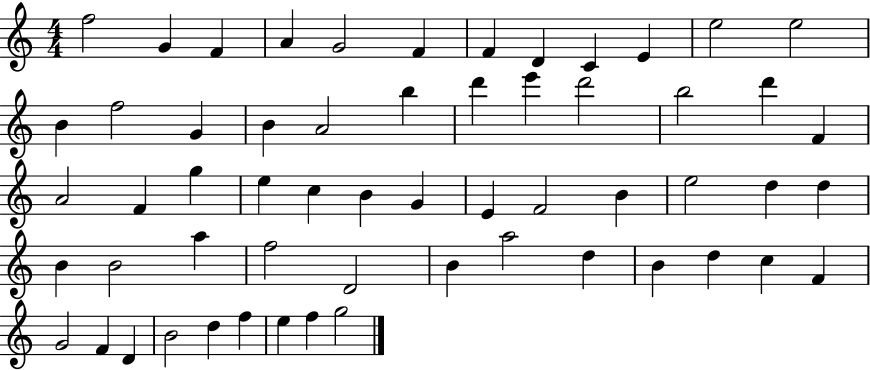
F5/h G4/q F4/q A4/q G4/h F4/q F4/q D4/q C4/q E4/q E5/h E5/h B4/q F5/h G4/q B4/q A4/h B5/q D6/q E6/q D6/h B5/h D6/q F4/q A4/h F4/q G5/q E5/q C5/q B4/q G4/q E4/q F4/h B4/q E5/h D5/q D5/q B4/q B4/h A5/q F5/h D4/h B4/q A5/h D5/q B4/q D5/q C5/q F4/q G4/h F4/q D4/q B4/h D5/q F5/q E5/q F5/q G5/h